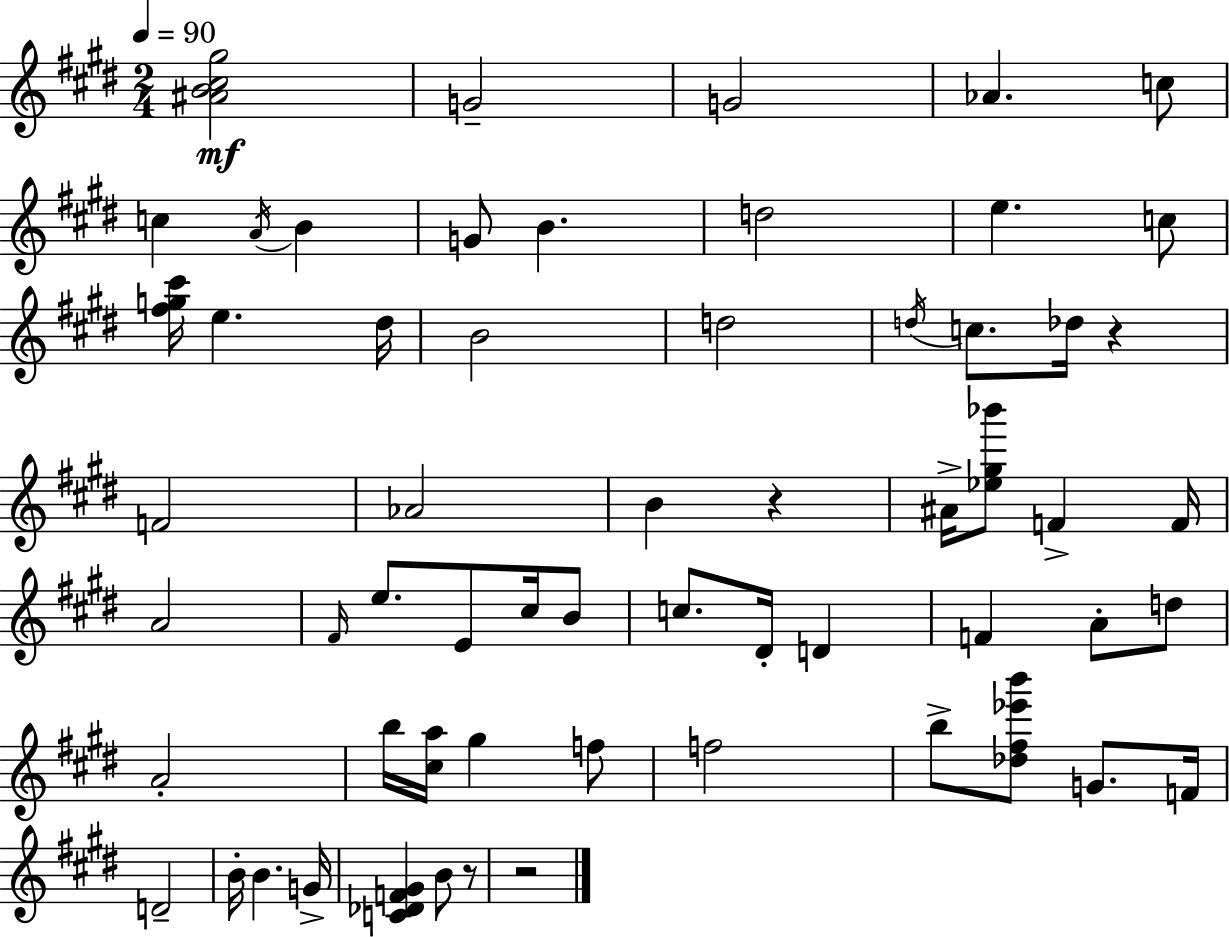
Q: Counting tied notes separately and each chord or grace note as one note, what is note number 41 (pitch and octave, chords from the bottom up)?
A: A4